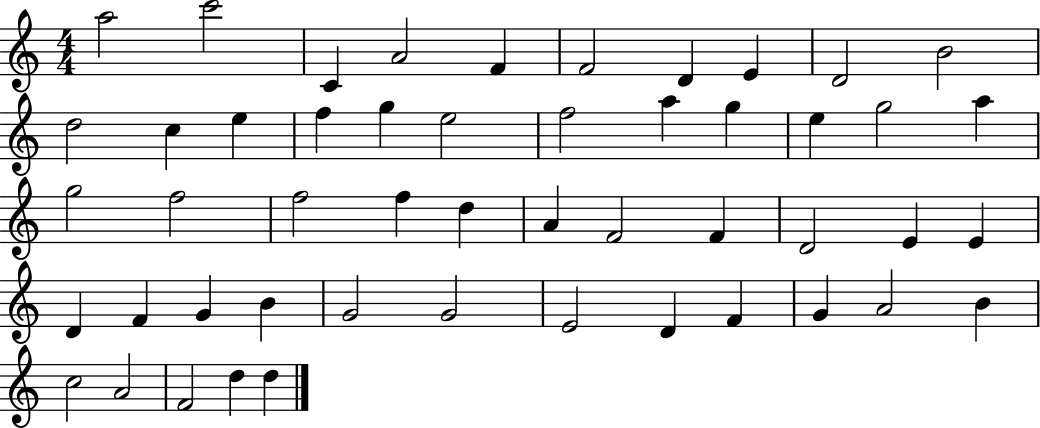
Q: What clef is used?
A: treble